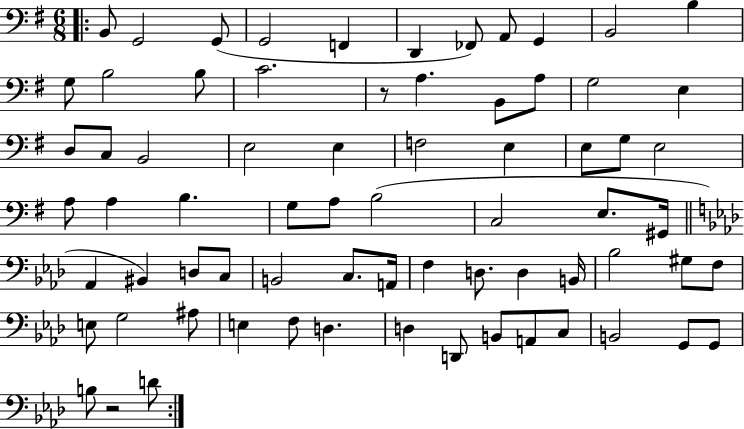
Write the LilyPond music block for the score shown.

{
  \clef bass
  \numericTimeSignature
  \time 6/8
  \key g \major
  \repeat volta 2 { \bar ".|:" b,8 g,2 g,8( | g,2 f,4 | d,4 fes,8) a,8 g,4 | b,2 b4 | \break g8 b2 b8 | c'2. | r8 a4. b,8 a8 | g2 e4 | \break d8 c8 b,2 | e2 e4 | f2 e4 | e8 g8 e2 | \break a8 a4 b4. | g8 a8 b2( | c2 e8. gis,16 | \bar "||" \break \key aes \major aes,4 bis,4) d8 c8 | b,2 c8. a,16 | f4 d8. d4 b,16 | bes2 gis8 f8 | \break e8 g2 ais8 | e4 f8 d4. | d4 d,8 b,8 a,8 c8 | b,2 g,8 g,8 | \break b8 r2 d'8 | }
}